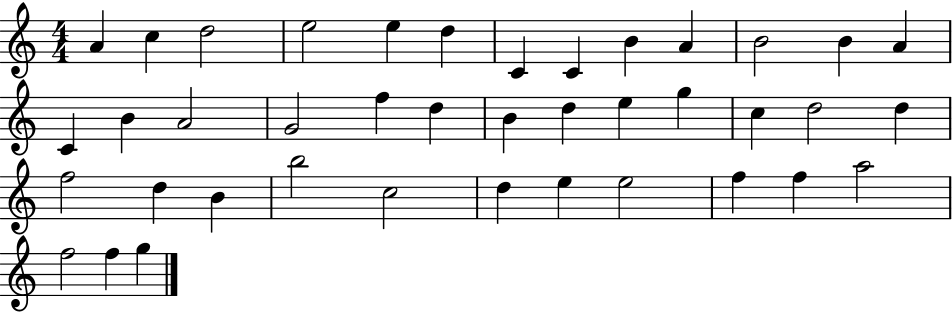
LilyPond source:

{
  \clef treble
  \numericTimeSignature
  \time 4/4
  \key c \major
  a'4 c''4 d''2 | e''2 e''4 d''4 | c'4 c'4 b'4 a'4 | b'2 b'4 a'4 | \break c'4 b'4 a'2 | g'2 f''4 d''4 | b'4 d''4 e''4 g''4 | c''4 d''2 d''4 | \break f''2 d''4 b'4 | b''2 c''2 | d''4 e''4 e''2 | f''4 f''4 a''2 | \break f''2 f''4 g''4 | \bar "|."
}